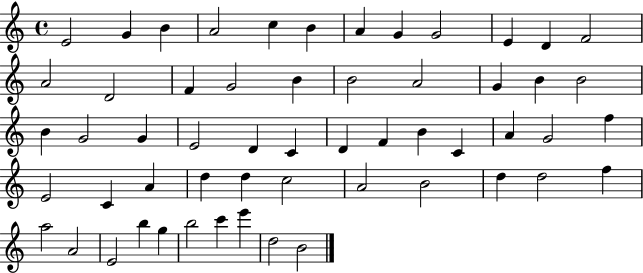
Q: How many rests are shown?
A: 0